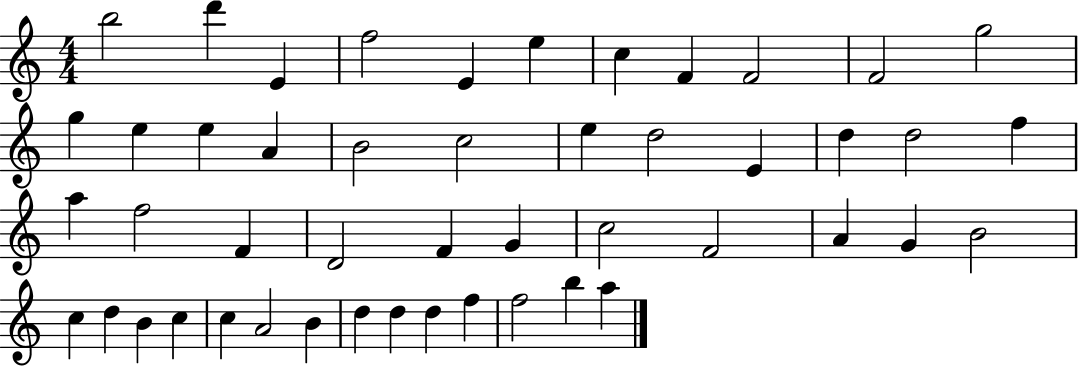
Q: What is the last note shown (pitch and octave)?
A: A5